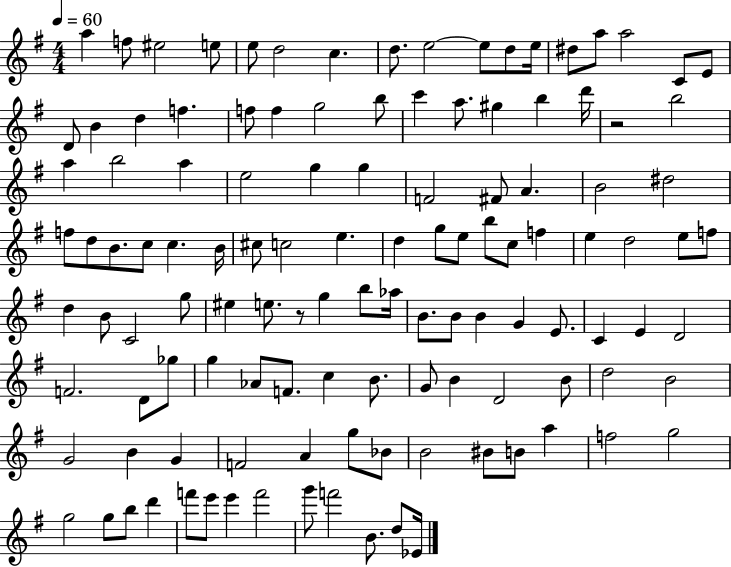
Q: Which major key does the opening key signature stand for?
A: G major